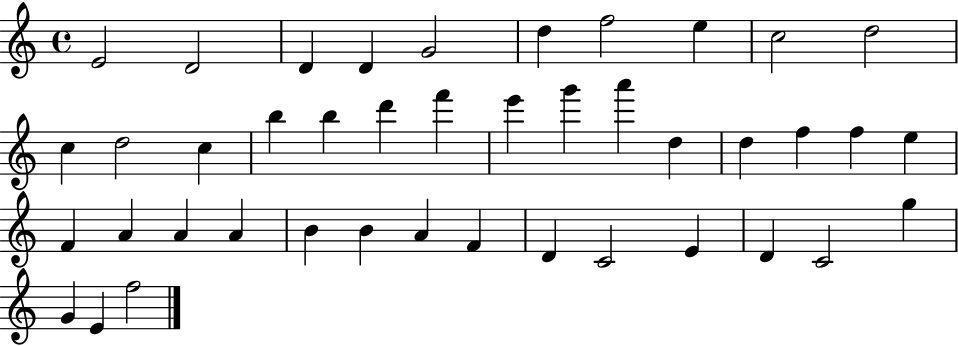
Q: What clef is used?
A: treble